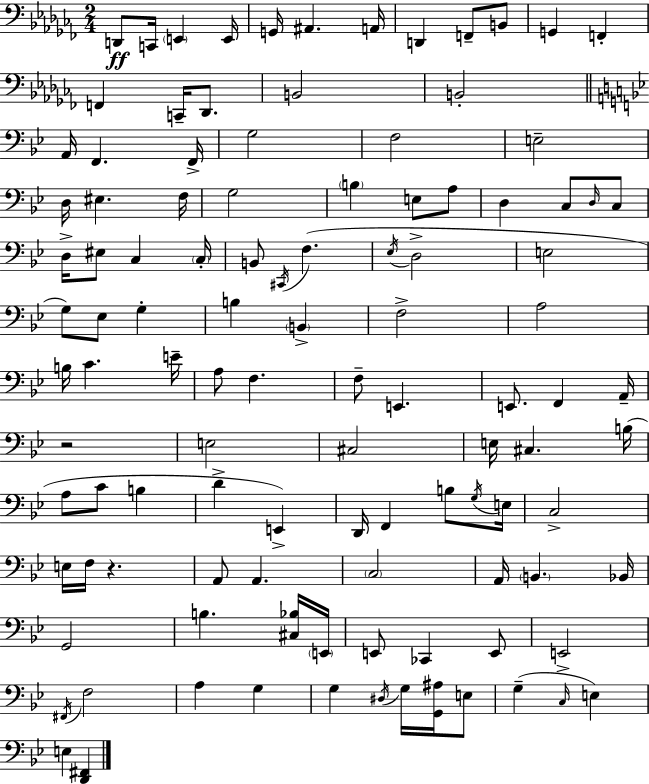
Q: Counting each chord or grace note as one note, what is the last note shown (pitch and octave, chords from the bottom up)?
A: [D2,F#2]